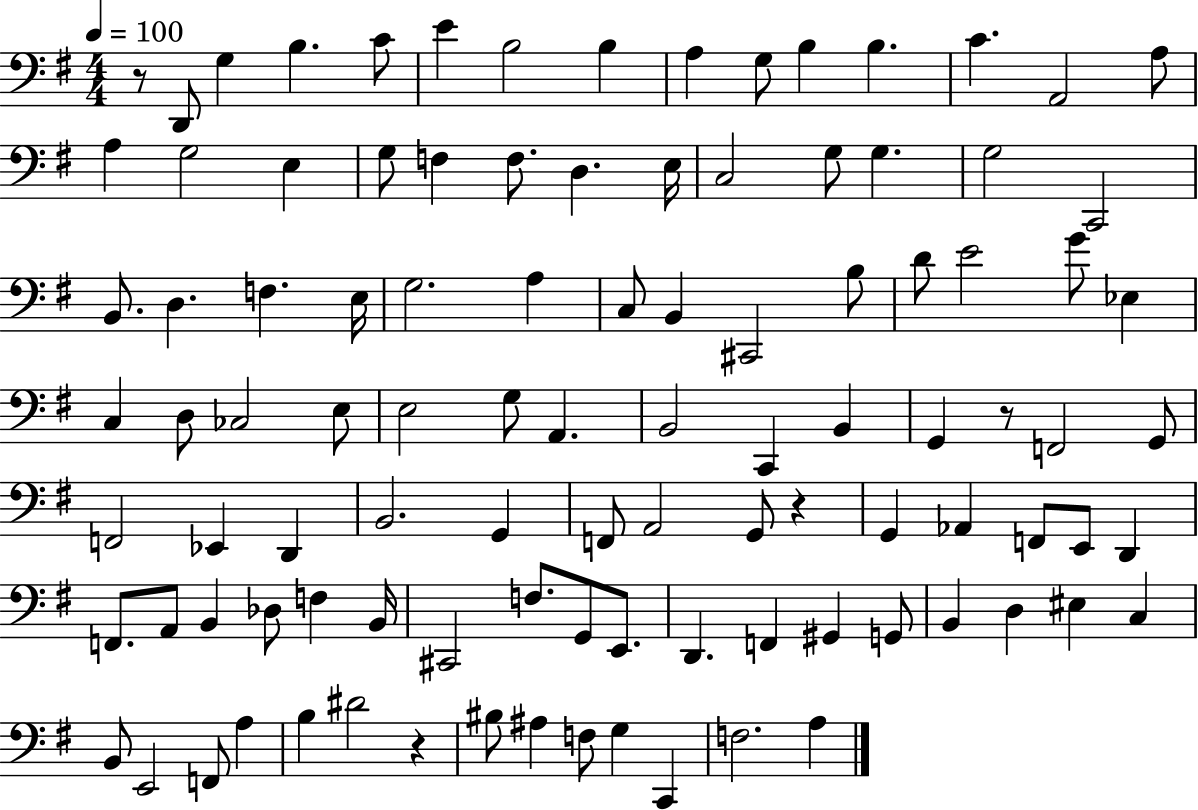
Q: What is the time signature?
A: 4/4